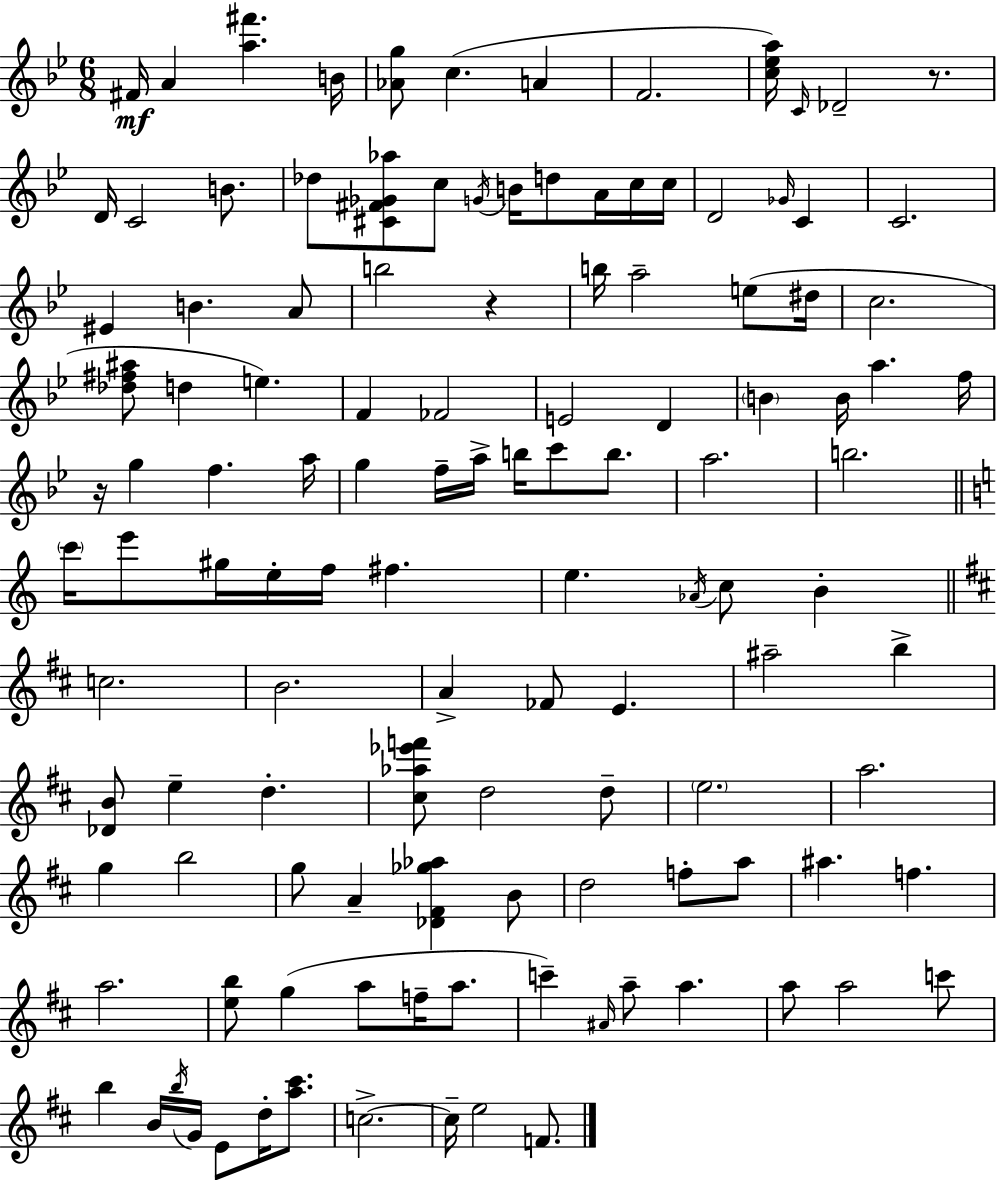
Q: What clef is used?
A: treble